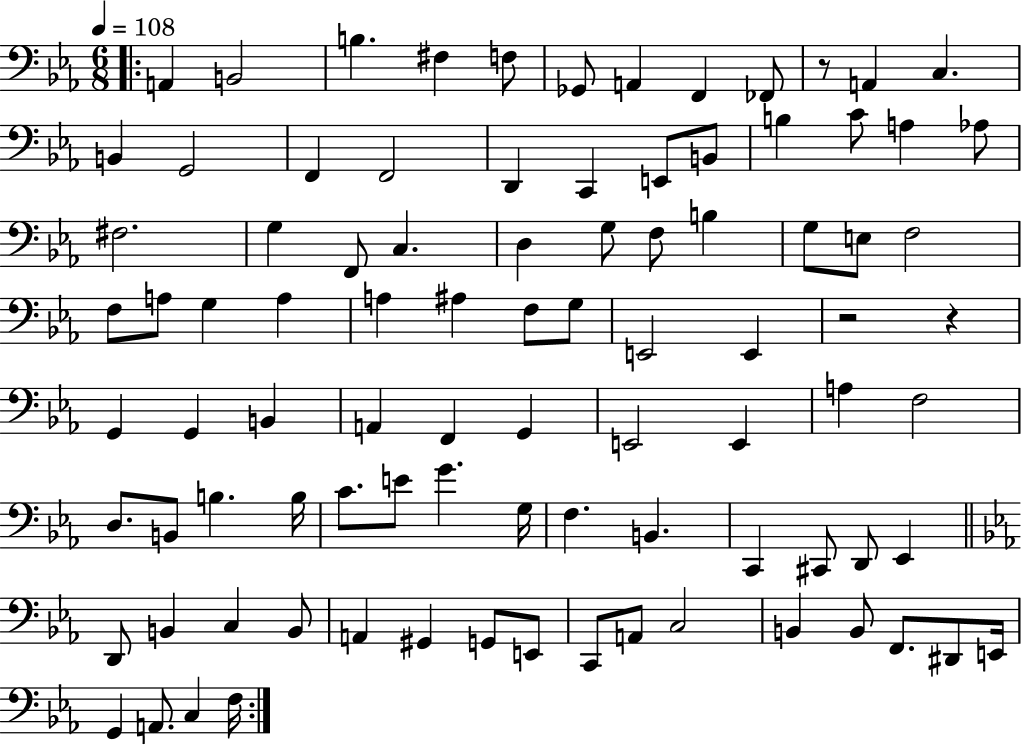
A2/q B2/h B3/q. F#3/q F3/e Gb2/e A2/q F2/q Fb2/e R/e A2/q C3/q. B2/q G2/h F2/q F2/h D2/q C2/q E2/e B2/e B3/q C4/e A3/q Ab3/e F#3/h. G3/q F2/e C3/q. D3/q G3/e F3/e B3/q G3/e E3/e F3/h F3/e A3/e G3/q A3/q A3/q A#3/q F3/e G3/e E2/h E2/q R/h R/q G2/q G2/q B2/q A2/q F2/q G2/q E2/h E2/q A3/q F3/h D3/e. B2/e B3/q. B3/s C4/e. E4/e G4/q. G3/s F3/q. B2/q. C2/q C#2/e D2/e Eb2/q D2/e B2/q C3/q B2/e A2/q G#2/q G2/e E2/e C2/e A2/e C3/h B2/q B2/e F2/e. D#2/e E2/s G2/q A2/e. C3/q F3/s